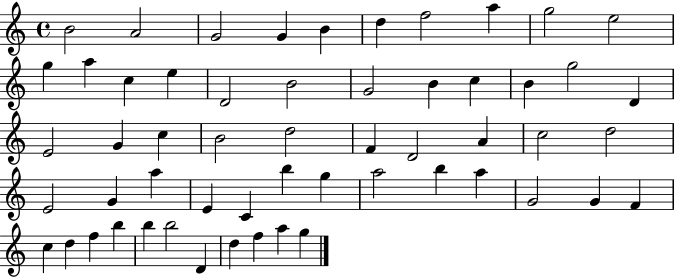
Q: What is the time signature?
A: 4/4